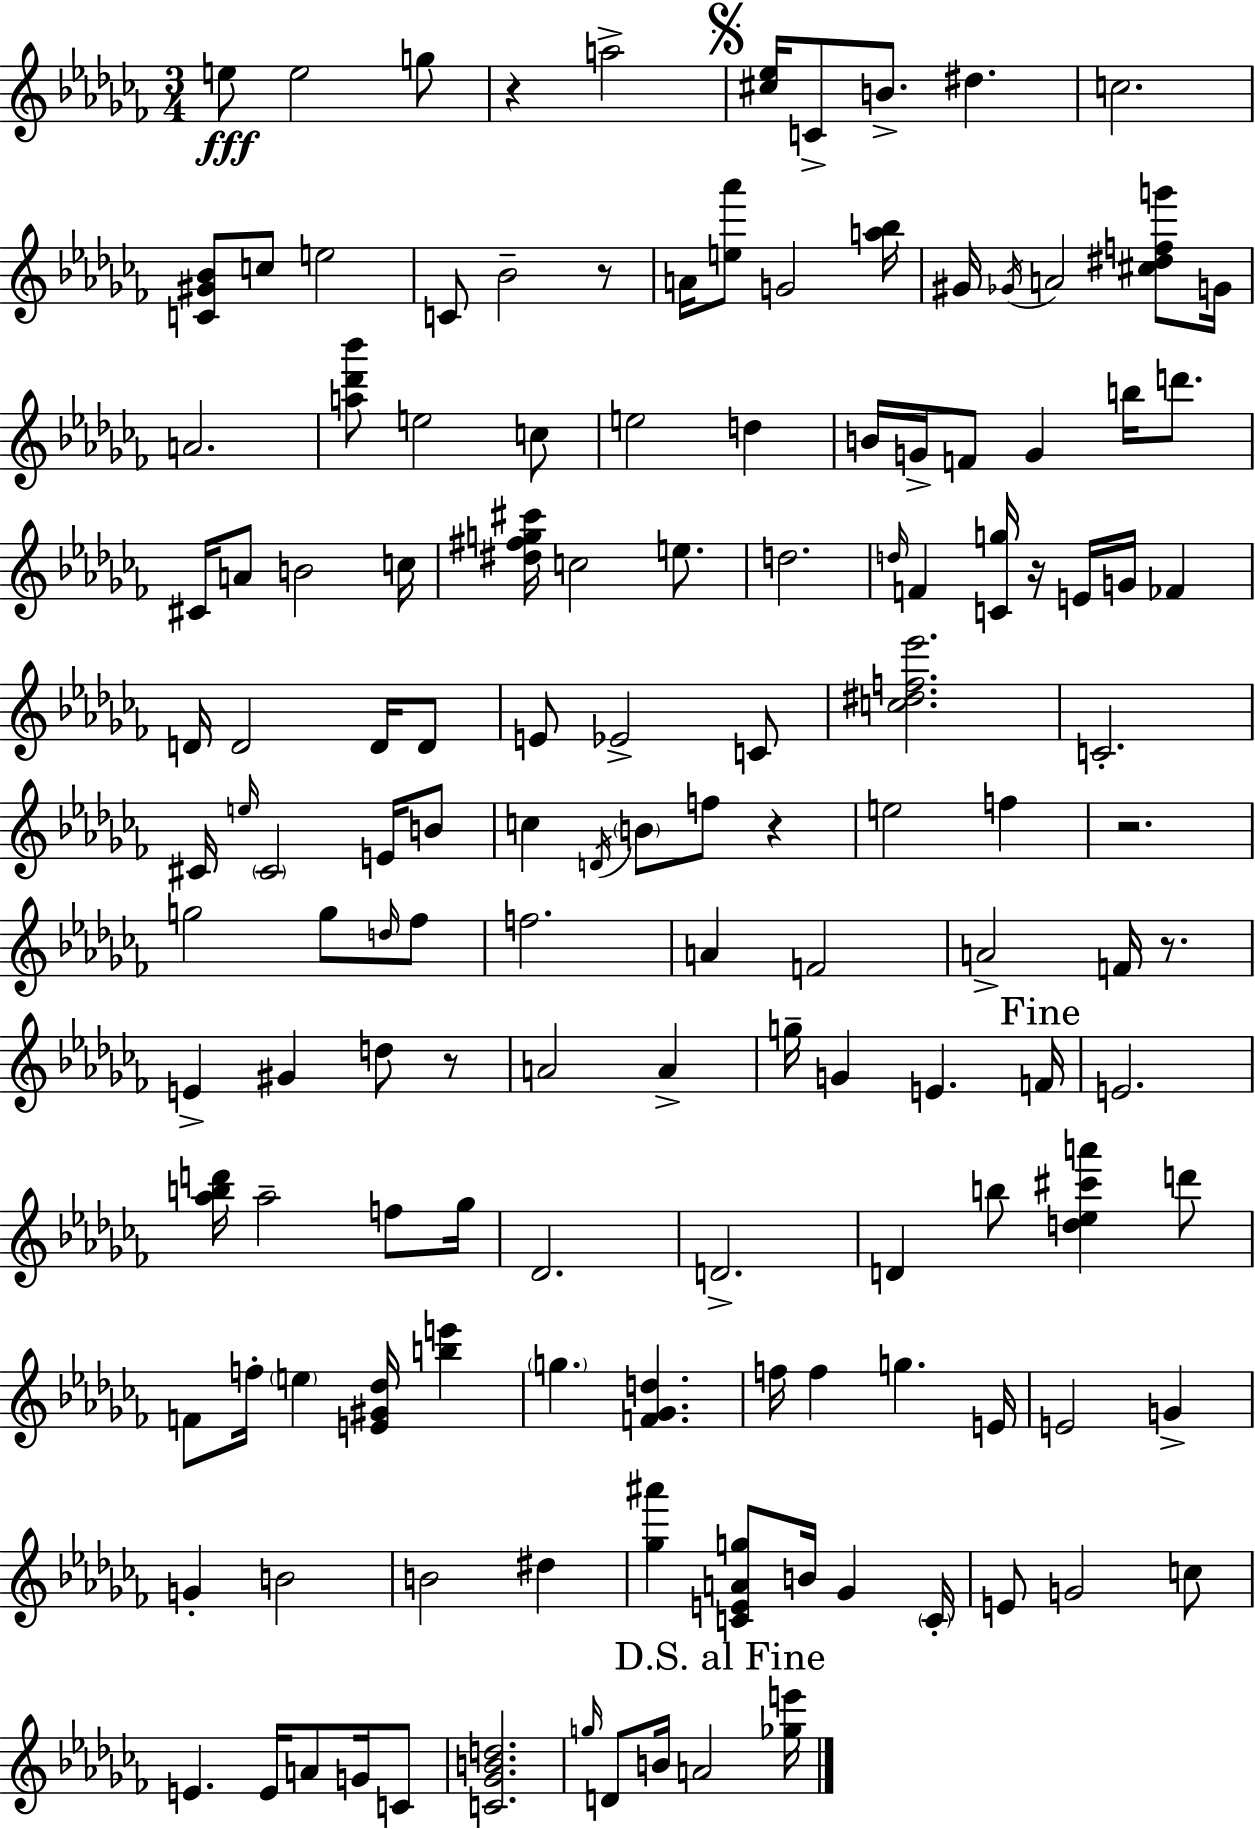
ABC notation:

X:1
T:
M:3/4
L:1/8
K:Abm
!fff!=e =e4 =g | z2 !accent!=a4 !segno!| [^ce]/2 !accent!=C !accent!=B3/2 ^d3 | =c6 |
[=C^GB] =c =e4 | =C !tenuto!B4 z | =A/2 [=e_a'] =G4 [=ab]/2 | ^G/2 {/_G/2} =A4 [^c^d=f=g'] =G/2 |
=A6 | [=ad'b'] =e4 =c | =e4 =d2 | =B/2 !accent!=G/2 =F =G2 =b/2 =d'3/2 |
^C/2 =A =B4 =c/2 | [^d^f=g^c']/2 =c4 =e3/2 | =d6 | {=d/2} =F2 [=C=g]/2 z/2 =E/2 =G/2 _F2 |
=D/2 =D4 =D/2 =D | =E !accent!_E4 =C | [=c^d=fe']6 | .=C6 |
^C/2 {=e/2} ^C4 =E/2 =B | =c2 {/=D/2} =B =f z2 | =e4 =f2 | z6 |
=g4 =g {=d/2} f | =f6 | =A2 =F4 | !accent!=A4 =F/2 z3/2 |
!accent!=E2 ^G2 =d z | =A4 !accent!=A2 | !tenuto!=g/2 =G2 =E3 =F/2 "^Fine"| =E6 |
[a=b=d']/2 !tenuto!a4 =f g/2 | D6 | !accent!=D6 | =D2 =b [=de^c'=a']2 =d' |
=F .=f/2 =e2 [=E^Gd]/2 [=b=e']2 | =g3 [=F_G=d]3 | =f/2 =f2 =g3 =E/2 | =E4 !accent!=G2 |
.=G2 =B4 | =B4 ^d2 | [g^a']2 [=C=E=A=g] =B/2 _G2 .=C/2 | =E =G4 =c |
=E3 =E/2 =A =G/2 =C | [=CG=B=d]6 | {=g/2} =D =B/2 =A4 [_g=e']/2 "^D.S. al Fine"|]